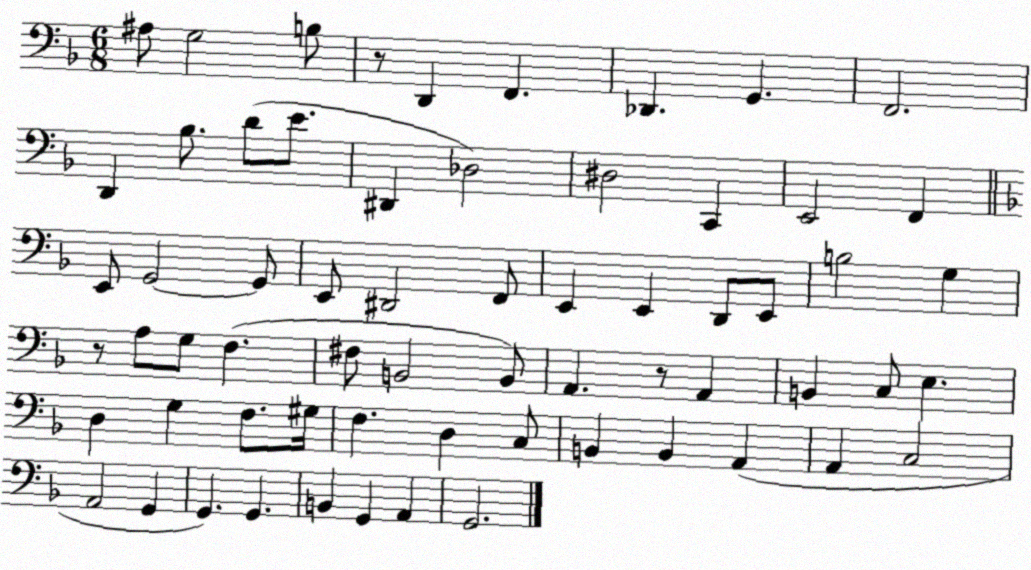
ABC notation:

X:1
T:
M:6/8
L:1/8
K:F clef=bass
^A, G,4 =B, | z D,,2 F,,3 | _D,,3 G,,3 | F,,6 |
D,,2 B,3/2 (D E3/2 | ^D,,2 _D,4) | ^D,4 C,,2 | E,,4 F,,2 ||
K:F clef=bass
E,, G,,4- G,, | E,, ^D,,4 F,, | E,,2 E,,2 D,, E,, | =B,4 G,2 |
z A, G, (F,3 | ^F, =B,,4 =B,,) | A,,3 z A,,2 | =B,,2 C, E,3 |
D,2 G,2 F,3/2 ^G,/2 | F,3 D,2 C, | =B,,2 =B,,2 (A,,2 | A,,2 C,4 |
A,,4 G,,2 | G,,3) G,,3 | =B,,2 G,,2 A,,2 | G,,6 |]